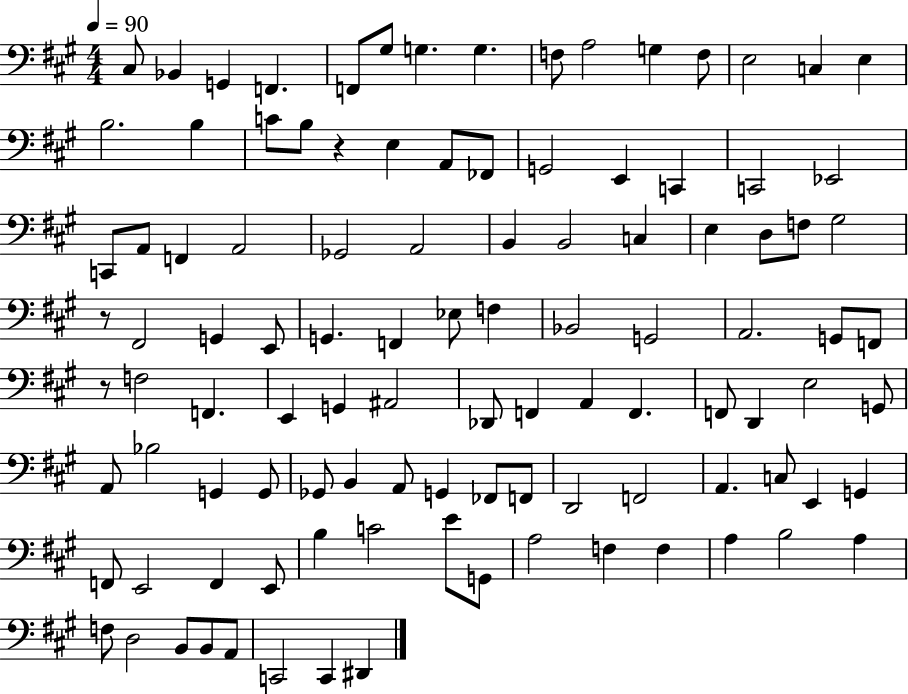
C#3/e Bb2/q G2/q F2/q. F2/e G#3/e G3/q. G3/q. F3/e A3/h G3/q F3/e E3/h C3/q E3/q B3/h. B3/q C4/e B3/e R/q E3/q A2/e Fb2/e G2/h E2/q C2/q C2/h Eb2/h C2/e A2/e F2/q A2/h Gb2/h A2/h B2/q B2/h C3/q E3/q D3/e F3/e G#3/h R/e F#2/h G2/q E2/e G2/q. F2/q Eb3/e F3/q Bb2/h G2/h A2/h. G2/e F2/e R/e F3/h F2/q. E2/q G2/q A#2/h Db2/e F2/q A2/q F2/q. F2/e D2/q E3/h G2/e A2/e Bb3/h G2/q G2/e Gb2/e B2/q A2/e G2/q Fb2/e F2/e D2/h F2/h A2/q. C3/e E2/q G2/q F2/e E2/h F2/q E2/e B3/q C4/h E4/e G2/e A3/h F3/q F3/q A3/q B3/h A3/q F3/e D3/h B2/e B2/e A2/e C2/h C2/q D#2/q